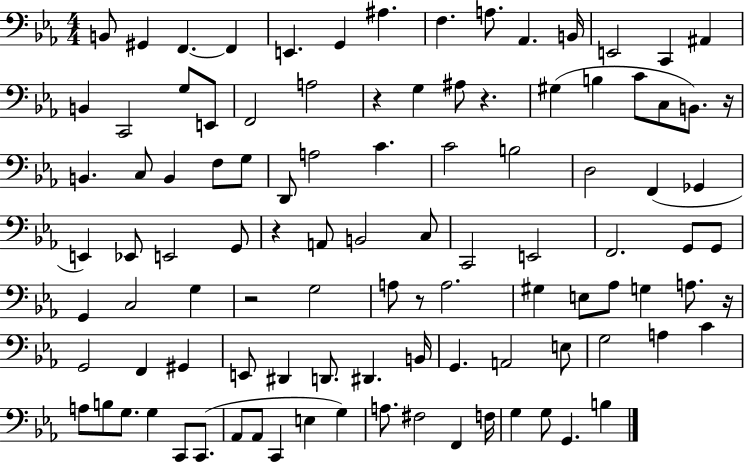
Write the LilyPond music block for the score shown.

{
  \clef bass
  \numericTimeSignature
  \time 4/4
  \key ees \major
  b,8 gis,4 f,4.~ f,4 | e,4. g,4 ais4. | f4. a8. aes,4. b,16 | e,2 c,4 ais,4 | \break b,4 c,2 g8 e,8 | f,2 a2 | r4 g4 ais8 r4. | gis4( b4 c'8 c8 b,8.) r16 | \break b,4. c8 b,4 f8 g8 | d,8 a2 c'4. | c'2 b2 | d2 f,4( ges,4 | \break e,4) ees,8 e,2 g,8 | r4 a,8 b,2 c8 | c,2 e,2 | f,2. g,8 g,8 | \break g,4 c2 g4 | r2 g2 | a8 r8 a2. | gis4 e8 aes8 g4 a8. r16 | \break g,2 f,4 gis,4 | e,8 dis,4 d,8. dis,4. b,16 | g,4. a,2 e8 | g2 a4 c'4 | \break a8 b8 g8. g4 c,8 c,8.( | aes,8 aes,8 c,4 e4 g4) | a8. fis2 f,4 f16 | g4 g8 g,4. b4 | \break \bar "|."
}